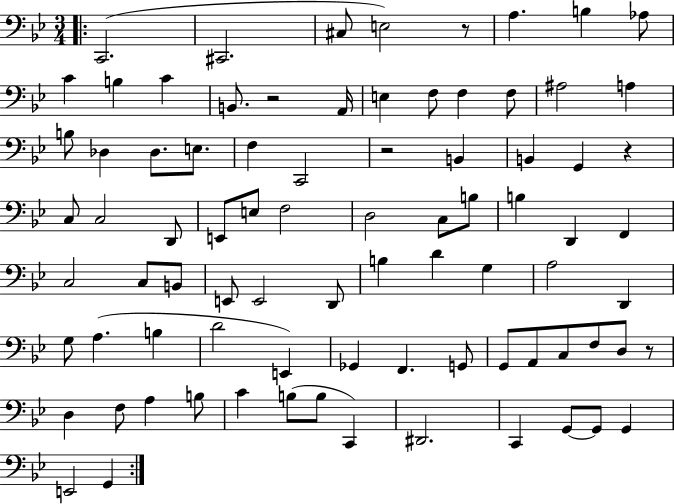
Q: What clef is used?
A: bass